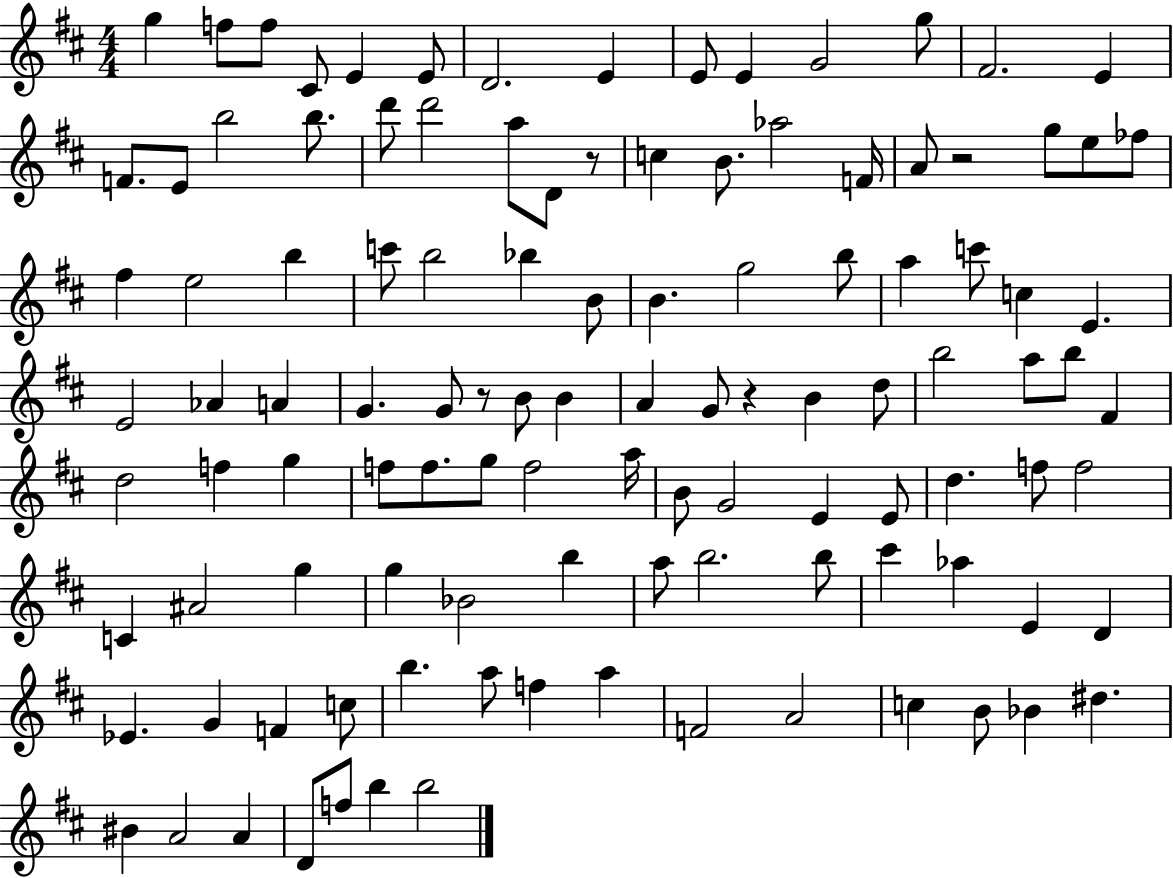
X:1
T:
M:4/4
L:1/8
K:D
g2 =f =f C E2 E | D6 E2 | E E2 G4 g | F6 E2 |
=F3/2 E b4 b3/2 | d' d'4 a D z | =c2 B3/2 _a4 =F/2 | A z4 g e _f |
f2 e4 b2 | =c' b4 _b2 =B | B3 g4 b | a2 =c' =c2 E3 |
E4 _A2 =A2 | G3 G z B B2 | A2 G z2 B2 d | b4 a b F2 |
d4 =f2 g2 | =f =f3/2 g =f4 a/2 | B G4 E2 E | d3 =f =f4 |
=C2 ^A4 g2 | g2 _B4 =b2 | a b6 b | c'2 _a2 E2 D2 |
_E3 G2 =F2 =c | b3 a =f2 a2 | =F4 A4 | =c2 B _B2 ^d3 |
^B2 A4 A2 | D =f b2 b4 |]